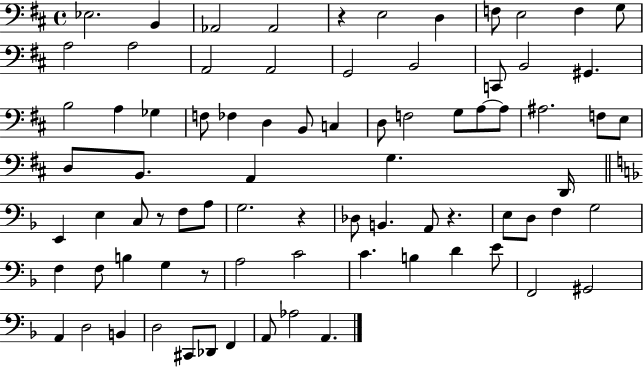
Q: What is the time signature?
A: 4/4